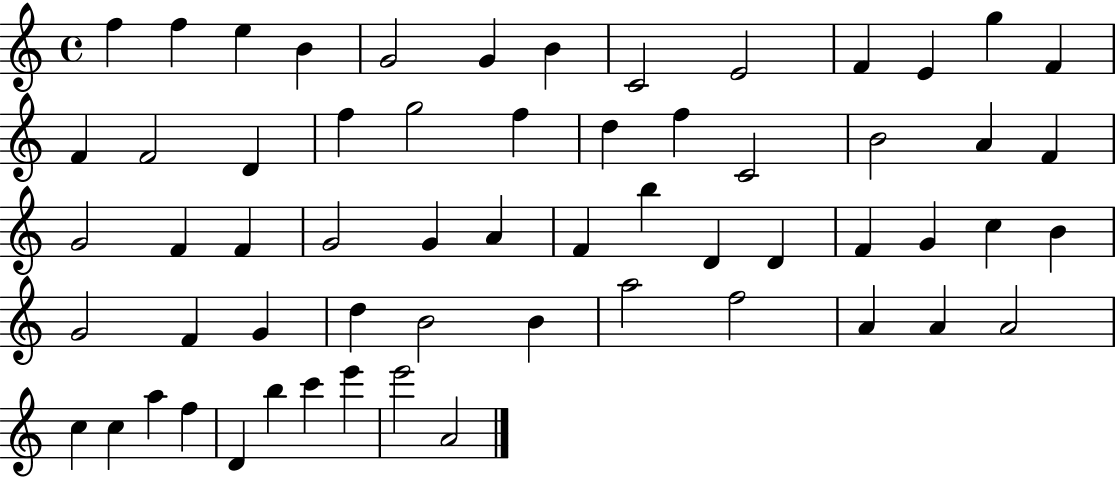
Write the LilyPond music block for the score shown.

{
  \clef treble
  \time 4/4
  \defaultTimeSignature
  \key c \major
  f''4 f''4 e''4 b'4 | g'2 g'4 b'4 | c'2 e'2 | f'4 e'4 g''4 f'4 | \break f'4 f'2 d'4 | f''4 g''2 f''4 | d''4 f''4 c'2 | b'2 a'4 f'4 | \break g'2 f'4 f'4 | g'2 g'4 a'4 | f'4 b''4 d'4 d'4 | f'4 g'4 c''4 b'4 | \break g'2 f'4 g'4 | d''4 b'2 b'4 | a''2 f''2 | a'4 a'4 a'2 | \break c''4 c''4 a''4 f''4 | d'4 b''4 c'''4 e'''4 | e'''2 a'2 | \bar "|."
}